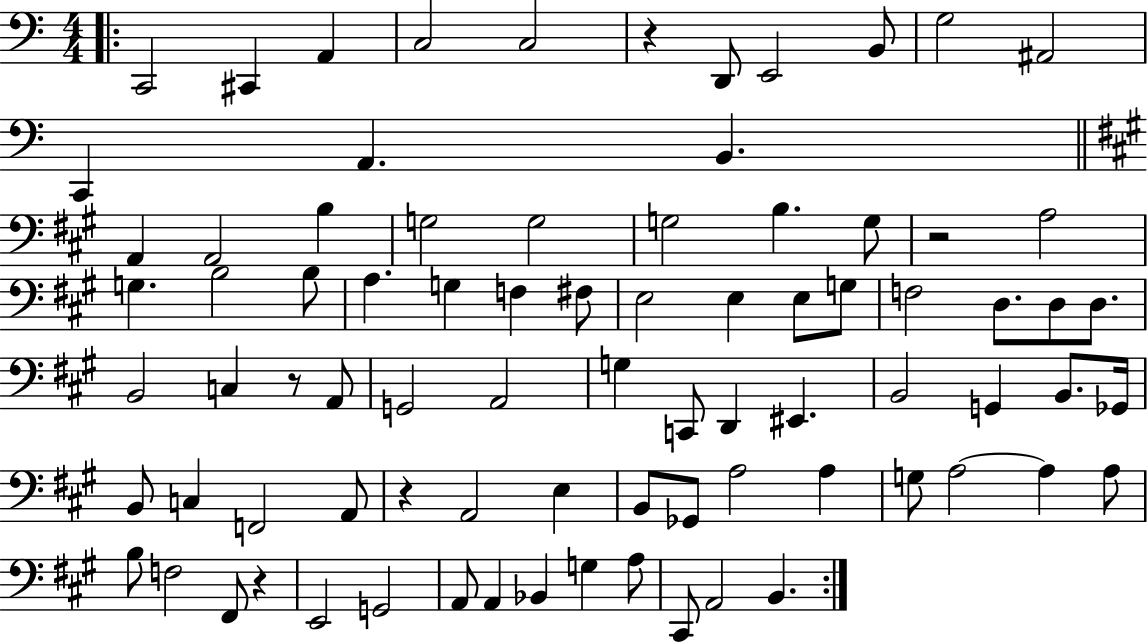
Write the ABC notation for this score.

X:1
T:
M:4/4
L:1/8
K:C clef=bass
|: C,,4 ^C,,2 A,,2 | C,4 C,4 | z2 D,, E,,4 B,, | G,4 ^A,,4 |
C,,2 A,,3 B,,3 ||
K:A clef=bass
A,,2 A,,4 B,2 | =G,4 =G,4 | =G,4 B,3 =G, | z4 A,4 |
=G,3 B,4 B, | A,3 =G,2 =F,2 ^F, | E,4 E,2 E, =G, | =F,4 D,3/2 D, D,3/2 |
B,,4 =C,2 z A,, | =G,,4 A,,4 | =G,2 =C,, D,,2 ^E,,3 | B,,4 =G,,2 B,,3/2 _G,,/2 |
B,, =C,2 =F,,4 A,, | z2 A,,4 E,2 | B,, _G,, A,4 A,2 | =G, A,4- A,2 A, |
B, =F,4 ^F,, z2 | E,,4 =G,,4 | A,, A,,2 _B,,2 =G,2 A, | C,, A,,4 B,,3 :|